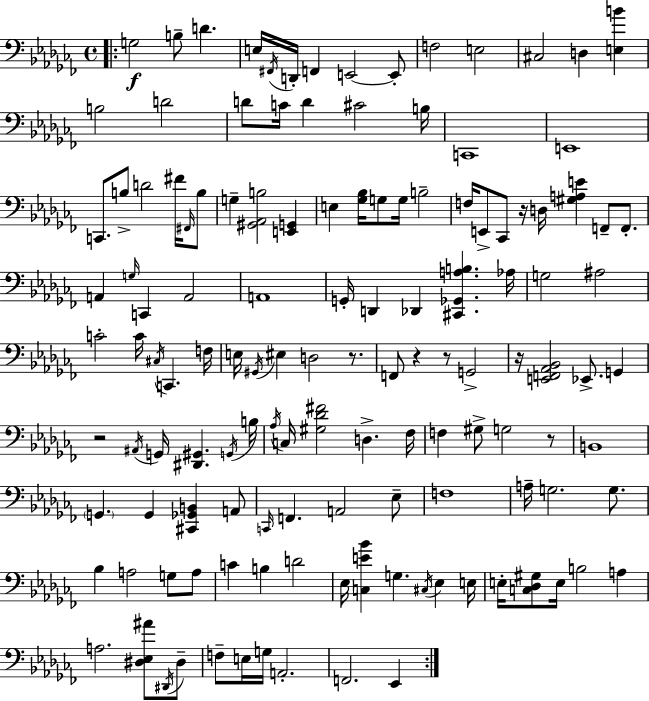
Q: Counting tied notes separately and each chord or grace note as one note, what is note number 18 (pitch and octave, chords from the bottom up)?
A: C4